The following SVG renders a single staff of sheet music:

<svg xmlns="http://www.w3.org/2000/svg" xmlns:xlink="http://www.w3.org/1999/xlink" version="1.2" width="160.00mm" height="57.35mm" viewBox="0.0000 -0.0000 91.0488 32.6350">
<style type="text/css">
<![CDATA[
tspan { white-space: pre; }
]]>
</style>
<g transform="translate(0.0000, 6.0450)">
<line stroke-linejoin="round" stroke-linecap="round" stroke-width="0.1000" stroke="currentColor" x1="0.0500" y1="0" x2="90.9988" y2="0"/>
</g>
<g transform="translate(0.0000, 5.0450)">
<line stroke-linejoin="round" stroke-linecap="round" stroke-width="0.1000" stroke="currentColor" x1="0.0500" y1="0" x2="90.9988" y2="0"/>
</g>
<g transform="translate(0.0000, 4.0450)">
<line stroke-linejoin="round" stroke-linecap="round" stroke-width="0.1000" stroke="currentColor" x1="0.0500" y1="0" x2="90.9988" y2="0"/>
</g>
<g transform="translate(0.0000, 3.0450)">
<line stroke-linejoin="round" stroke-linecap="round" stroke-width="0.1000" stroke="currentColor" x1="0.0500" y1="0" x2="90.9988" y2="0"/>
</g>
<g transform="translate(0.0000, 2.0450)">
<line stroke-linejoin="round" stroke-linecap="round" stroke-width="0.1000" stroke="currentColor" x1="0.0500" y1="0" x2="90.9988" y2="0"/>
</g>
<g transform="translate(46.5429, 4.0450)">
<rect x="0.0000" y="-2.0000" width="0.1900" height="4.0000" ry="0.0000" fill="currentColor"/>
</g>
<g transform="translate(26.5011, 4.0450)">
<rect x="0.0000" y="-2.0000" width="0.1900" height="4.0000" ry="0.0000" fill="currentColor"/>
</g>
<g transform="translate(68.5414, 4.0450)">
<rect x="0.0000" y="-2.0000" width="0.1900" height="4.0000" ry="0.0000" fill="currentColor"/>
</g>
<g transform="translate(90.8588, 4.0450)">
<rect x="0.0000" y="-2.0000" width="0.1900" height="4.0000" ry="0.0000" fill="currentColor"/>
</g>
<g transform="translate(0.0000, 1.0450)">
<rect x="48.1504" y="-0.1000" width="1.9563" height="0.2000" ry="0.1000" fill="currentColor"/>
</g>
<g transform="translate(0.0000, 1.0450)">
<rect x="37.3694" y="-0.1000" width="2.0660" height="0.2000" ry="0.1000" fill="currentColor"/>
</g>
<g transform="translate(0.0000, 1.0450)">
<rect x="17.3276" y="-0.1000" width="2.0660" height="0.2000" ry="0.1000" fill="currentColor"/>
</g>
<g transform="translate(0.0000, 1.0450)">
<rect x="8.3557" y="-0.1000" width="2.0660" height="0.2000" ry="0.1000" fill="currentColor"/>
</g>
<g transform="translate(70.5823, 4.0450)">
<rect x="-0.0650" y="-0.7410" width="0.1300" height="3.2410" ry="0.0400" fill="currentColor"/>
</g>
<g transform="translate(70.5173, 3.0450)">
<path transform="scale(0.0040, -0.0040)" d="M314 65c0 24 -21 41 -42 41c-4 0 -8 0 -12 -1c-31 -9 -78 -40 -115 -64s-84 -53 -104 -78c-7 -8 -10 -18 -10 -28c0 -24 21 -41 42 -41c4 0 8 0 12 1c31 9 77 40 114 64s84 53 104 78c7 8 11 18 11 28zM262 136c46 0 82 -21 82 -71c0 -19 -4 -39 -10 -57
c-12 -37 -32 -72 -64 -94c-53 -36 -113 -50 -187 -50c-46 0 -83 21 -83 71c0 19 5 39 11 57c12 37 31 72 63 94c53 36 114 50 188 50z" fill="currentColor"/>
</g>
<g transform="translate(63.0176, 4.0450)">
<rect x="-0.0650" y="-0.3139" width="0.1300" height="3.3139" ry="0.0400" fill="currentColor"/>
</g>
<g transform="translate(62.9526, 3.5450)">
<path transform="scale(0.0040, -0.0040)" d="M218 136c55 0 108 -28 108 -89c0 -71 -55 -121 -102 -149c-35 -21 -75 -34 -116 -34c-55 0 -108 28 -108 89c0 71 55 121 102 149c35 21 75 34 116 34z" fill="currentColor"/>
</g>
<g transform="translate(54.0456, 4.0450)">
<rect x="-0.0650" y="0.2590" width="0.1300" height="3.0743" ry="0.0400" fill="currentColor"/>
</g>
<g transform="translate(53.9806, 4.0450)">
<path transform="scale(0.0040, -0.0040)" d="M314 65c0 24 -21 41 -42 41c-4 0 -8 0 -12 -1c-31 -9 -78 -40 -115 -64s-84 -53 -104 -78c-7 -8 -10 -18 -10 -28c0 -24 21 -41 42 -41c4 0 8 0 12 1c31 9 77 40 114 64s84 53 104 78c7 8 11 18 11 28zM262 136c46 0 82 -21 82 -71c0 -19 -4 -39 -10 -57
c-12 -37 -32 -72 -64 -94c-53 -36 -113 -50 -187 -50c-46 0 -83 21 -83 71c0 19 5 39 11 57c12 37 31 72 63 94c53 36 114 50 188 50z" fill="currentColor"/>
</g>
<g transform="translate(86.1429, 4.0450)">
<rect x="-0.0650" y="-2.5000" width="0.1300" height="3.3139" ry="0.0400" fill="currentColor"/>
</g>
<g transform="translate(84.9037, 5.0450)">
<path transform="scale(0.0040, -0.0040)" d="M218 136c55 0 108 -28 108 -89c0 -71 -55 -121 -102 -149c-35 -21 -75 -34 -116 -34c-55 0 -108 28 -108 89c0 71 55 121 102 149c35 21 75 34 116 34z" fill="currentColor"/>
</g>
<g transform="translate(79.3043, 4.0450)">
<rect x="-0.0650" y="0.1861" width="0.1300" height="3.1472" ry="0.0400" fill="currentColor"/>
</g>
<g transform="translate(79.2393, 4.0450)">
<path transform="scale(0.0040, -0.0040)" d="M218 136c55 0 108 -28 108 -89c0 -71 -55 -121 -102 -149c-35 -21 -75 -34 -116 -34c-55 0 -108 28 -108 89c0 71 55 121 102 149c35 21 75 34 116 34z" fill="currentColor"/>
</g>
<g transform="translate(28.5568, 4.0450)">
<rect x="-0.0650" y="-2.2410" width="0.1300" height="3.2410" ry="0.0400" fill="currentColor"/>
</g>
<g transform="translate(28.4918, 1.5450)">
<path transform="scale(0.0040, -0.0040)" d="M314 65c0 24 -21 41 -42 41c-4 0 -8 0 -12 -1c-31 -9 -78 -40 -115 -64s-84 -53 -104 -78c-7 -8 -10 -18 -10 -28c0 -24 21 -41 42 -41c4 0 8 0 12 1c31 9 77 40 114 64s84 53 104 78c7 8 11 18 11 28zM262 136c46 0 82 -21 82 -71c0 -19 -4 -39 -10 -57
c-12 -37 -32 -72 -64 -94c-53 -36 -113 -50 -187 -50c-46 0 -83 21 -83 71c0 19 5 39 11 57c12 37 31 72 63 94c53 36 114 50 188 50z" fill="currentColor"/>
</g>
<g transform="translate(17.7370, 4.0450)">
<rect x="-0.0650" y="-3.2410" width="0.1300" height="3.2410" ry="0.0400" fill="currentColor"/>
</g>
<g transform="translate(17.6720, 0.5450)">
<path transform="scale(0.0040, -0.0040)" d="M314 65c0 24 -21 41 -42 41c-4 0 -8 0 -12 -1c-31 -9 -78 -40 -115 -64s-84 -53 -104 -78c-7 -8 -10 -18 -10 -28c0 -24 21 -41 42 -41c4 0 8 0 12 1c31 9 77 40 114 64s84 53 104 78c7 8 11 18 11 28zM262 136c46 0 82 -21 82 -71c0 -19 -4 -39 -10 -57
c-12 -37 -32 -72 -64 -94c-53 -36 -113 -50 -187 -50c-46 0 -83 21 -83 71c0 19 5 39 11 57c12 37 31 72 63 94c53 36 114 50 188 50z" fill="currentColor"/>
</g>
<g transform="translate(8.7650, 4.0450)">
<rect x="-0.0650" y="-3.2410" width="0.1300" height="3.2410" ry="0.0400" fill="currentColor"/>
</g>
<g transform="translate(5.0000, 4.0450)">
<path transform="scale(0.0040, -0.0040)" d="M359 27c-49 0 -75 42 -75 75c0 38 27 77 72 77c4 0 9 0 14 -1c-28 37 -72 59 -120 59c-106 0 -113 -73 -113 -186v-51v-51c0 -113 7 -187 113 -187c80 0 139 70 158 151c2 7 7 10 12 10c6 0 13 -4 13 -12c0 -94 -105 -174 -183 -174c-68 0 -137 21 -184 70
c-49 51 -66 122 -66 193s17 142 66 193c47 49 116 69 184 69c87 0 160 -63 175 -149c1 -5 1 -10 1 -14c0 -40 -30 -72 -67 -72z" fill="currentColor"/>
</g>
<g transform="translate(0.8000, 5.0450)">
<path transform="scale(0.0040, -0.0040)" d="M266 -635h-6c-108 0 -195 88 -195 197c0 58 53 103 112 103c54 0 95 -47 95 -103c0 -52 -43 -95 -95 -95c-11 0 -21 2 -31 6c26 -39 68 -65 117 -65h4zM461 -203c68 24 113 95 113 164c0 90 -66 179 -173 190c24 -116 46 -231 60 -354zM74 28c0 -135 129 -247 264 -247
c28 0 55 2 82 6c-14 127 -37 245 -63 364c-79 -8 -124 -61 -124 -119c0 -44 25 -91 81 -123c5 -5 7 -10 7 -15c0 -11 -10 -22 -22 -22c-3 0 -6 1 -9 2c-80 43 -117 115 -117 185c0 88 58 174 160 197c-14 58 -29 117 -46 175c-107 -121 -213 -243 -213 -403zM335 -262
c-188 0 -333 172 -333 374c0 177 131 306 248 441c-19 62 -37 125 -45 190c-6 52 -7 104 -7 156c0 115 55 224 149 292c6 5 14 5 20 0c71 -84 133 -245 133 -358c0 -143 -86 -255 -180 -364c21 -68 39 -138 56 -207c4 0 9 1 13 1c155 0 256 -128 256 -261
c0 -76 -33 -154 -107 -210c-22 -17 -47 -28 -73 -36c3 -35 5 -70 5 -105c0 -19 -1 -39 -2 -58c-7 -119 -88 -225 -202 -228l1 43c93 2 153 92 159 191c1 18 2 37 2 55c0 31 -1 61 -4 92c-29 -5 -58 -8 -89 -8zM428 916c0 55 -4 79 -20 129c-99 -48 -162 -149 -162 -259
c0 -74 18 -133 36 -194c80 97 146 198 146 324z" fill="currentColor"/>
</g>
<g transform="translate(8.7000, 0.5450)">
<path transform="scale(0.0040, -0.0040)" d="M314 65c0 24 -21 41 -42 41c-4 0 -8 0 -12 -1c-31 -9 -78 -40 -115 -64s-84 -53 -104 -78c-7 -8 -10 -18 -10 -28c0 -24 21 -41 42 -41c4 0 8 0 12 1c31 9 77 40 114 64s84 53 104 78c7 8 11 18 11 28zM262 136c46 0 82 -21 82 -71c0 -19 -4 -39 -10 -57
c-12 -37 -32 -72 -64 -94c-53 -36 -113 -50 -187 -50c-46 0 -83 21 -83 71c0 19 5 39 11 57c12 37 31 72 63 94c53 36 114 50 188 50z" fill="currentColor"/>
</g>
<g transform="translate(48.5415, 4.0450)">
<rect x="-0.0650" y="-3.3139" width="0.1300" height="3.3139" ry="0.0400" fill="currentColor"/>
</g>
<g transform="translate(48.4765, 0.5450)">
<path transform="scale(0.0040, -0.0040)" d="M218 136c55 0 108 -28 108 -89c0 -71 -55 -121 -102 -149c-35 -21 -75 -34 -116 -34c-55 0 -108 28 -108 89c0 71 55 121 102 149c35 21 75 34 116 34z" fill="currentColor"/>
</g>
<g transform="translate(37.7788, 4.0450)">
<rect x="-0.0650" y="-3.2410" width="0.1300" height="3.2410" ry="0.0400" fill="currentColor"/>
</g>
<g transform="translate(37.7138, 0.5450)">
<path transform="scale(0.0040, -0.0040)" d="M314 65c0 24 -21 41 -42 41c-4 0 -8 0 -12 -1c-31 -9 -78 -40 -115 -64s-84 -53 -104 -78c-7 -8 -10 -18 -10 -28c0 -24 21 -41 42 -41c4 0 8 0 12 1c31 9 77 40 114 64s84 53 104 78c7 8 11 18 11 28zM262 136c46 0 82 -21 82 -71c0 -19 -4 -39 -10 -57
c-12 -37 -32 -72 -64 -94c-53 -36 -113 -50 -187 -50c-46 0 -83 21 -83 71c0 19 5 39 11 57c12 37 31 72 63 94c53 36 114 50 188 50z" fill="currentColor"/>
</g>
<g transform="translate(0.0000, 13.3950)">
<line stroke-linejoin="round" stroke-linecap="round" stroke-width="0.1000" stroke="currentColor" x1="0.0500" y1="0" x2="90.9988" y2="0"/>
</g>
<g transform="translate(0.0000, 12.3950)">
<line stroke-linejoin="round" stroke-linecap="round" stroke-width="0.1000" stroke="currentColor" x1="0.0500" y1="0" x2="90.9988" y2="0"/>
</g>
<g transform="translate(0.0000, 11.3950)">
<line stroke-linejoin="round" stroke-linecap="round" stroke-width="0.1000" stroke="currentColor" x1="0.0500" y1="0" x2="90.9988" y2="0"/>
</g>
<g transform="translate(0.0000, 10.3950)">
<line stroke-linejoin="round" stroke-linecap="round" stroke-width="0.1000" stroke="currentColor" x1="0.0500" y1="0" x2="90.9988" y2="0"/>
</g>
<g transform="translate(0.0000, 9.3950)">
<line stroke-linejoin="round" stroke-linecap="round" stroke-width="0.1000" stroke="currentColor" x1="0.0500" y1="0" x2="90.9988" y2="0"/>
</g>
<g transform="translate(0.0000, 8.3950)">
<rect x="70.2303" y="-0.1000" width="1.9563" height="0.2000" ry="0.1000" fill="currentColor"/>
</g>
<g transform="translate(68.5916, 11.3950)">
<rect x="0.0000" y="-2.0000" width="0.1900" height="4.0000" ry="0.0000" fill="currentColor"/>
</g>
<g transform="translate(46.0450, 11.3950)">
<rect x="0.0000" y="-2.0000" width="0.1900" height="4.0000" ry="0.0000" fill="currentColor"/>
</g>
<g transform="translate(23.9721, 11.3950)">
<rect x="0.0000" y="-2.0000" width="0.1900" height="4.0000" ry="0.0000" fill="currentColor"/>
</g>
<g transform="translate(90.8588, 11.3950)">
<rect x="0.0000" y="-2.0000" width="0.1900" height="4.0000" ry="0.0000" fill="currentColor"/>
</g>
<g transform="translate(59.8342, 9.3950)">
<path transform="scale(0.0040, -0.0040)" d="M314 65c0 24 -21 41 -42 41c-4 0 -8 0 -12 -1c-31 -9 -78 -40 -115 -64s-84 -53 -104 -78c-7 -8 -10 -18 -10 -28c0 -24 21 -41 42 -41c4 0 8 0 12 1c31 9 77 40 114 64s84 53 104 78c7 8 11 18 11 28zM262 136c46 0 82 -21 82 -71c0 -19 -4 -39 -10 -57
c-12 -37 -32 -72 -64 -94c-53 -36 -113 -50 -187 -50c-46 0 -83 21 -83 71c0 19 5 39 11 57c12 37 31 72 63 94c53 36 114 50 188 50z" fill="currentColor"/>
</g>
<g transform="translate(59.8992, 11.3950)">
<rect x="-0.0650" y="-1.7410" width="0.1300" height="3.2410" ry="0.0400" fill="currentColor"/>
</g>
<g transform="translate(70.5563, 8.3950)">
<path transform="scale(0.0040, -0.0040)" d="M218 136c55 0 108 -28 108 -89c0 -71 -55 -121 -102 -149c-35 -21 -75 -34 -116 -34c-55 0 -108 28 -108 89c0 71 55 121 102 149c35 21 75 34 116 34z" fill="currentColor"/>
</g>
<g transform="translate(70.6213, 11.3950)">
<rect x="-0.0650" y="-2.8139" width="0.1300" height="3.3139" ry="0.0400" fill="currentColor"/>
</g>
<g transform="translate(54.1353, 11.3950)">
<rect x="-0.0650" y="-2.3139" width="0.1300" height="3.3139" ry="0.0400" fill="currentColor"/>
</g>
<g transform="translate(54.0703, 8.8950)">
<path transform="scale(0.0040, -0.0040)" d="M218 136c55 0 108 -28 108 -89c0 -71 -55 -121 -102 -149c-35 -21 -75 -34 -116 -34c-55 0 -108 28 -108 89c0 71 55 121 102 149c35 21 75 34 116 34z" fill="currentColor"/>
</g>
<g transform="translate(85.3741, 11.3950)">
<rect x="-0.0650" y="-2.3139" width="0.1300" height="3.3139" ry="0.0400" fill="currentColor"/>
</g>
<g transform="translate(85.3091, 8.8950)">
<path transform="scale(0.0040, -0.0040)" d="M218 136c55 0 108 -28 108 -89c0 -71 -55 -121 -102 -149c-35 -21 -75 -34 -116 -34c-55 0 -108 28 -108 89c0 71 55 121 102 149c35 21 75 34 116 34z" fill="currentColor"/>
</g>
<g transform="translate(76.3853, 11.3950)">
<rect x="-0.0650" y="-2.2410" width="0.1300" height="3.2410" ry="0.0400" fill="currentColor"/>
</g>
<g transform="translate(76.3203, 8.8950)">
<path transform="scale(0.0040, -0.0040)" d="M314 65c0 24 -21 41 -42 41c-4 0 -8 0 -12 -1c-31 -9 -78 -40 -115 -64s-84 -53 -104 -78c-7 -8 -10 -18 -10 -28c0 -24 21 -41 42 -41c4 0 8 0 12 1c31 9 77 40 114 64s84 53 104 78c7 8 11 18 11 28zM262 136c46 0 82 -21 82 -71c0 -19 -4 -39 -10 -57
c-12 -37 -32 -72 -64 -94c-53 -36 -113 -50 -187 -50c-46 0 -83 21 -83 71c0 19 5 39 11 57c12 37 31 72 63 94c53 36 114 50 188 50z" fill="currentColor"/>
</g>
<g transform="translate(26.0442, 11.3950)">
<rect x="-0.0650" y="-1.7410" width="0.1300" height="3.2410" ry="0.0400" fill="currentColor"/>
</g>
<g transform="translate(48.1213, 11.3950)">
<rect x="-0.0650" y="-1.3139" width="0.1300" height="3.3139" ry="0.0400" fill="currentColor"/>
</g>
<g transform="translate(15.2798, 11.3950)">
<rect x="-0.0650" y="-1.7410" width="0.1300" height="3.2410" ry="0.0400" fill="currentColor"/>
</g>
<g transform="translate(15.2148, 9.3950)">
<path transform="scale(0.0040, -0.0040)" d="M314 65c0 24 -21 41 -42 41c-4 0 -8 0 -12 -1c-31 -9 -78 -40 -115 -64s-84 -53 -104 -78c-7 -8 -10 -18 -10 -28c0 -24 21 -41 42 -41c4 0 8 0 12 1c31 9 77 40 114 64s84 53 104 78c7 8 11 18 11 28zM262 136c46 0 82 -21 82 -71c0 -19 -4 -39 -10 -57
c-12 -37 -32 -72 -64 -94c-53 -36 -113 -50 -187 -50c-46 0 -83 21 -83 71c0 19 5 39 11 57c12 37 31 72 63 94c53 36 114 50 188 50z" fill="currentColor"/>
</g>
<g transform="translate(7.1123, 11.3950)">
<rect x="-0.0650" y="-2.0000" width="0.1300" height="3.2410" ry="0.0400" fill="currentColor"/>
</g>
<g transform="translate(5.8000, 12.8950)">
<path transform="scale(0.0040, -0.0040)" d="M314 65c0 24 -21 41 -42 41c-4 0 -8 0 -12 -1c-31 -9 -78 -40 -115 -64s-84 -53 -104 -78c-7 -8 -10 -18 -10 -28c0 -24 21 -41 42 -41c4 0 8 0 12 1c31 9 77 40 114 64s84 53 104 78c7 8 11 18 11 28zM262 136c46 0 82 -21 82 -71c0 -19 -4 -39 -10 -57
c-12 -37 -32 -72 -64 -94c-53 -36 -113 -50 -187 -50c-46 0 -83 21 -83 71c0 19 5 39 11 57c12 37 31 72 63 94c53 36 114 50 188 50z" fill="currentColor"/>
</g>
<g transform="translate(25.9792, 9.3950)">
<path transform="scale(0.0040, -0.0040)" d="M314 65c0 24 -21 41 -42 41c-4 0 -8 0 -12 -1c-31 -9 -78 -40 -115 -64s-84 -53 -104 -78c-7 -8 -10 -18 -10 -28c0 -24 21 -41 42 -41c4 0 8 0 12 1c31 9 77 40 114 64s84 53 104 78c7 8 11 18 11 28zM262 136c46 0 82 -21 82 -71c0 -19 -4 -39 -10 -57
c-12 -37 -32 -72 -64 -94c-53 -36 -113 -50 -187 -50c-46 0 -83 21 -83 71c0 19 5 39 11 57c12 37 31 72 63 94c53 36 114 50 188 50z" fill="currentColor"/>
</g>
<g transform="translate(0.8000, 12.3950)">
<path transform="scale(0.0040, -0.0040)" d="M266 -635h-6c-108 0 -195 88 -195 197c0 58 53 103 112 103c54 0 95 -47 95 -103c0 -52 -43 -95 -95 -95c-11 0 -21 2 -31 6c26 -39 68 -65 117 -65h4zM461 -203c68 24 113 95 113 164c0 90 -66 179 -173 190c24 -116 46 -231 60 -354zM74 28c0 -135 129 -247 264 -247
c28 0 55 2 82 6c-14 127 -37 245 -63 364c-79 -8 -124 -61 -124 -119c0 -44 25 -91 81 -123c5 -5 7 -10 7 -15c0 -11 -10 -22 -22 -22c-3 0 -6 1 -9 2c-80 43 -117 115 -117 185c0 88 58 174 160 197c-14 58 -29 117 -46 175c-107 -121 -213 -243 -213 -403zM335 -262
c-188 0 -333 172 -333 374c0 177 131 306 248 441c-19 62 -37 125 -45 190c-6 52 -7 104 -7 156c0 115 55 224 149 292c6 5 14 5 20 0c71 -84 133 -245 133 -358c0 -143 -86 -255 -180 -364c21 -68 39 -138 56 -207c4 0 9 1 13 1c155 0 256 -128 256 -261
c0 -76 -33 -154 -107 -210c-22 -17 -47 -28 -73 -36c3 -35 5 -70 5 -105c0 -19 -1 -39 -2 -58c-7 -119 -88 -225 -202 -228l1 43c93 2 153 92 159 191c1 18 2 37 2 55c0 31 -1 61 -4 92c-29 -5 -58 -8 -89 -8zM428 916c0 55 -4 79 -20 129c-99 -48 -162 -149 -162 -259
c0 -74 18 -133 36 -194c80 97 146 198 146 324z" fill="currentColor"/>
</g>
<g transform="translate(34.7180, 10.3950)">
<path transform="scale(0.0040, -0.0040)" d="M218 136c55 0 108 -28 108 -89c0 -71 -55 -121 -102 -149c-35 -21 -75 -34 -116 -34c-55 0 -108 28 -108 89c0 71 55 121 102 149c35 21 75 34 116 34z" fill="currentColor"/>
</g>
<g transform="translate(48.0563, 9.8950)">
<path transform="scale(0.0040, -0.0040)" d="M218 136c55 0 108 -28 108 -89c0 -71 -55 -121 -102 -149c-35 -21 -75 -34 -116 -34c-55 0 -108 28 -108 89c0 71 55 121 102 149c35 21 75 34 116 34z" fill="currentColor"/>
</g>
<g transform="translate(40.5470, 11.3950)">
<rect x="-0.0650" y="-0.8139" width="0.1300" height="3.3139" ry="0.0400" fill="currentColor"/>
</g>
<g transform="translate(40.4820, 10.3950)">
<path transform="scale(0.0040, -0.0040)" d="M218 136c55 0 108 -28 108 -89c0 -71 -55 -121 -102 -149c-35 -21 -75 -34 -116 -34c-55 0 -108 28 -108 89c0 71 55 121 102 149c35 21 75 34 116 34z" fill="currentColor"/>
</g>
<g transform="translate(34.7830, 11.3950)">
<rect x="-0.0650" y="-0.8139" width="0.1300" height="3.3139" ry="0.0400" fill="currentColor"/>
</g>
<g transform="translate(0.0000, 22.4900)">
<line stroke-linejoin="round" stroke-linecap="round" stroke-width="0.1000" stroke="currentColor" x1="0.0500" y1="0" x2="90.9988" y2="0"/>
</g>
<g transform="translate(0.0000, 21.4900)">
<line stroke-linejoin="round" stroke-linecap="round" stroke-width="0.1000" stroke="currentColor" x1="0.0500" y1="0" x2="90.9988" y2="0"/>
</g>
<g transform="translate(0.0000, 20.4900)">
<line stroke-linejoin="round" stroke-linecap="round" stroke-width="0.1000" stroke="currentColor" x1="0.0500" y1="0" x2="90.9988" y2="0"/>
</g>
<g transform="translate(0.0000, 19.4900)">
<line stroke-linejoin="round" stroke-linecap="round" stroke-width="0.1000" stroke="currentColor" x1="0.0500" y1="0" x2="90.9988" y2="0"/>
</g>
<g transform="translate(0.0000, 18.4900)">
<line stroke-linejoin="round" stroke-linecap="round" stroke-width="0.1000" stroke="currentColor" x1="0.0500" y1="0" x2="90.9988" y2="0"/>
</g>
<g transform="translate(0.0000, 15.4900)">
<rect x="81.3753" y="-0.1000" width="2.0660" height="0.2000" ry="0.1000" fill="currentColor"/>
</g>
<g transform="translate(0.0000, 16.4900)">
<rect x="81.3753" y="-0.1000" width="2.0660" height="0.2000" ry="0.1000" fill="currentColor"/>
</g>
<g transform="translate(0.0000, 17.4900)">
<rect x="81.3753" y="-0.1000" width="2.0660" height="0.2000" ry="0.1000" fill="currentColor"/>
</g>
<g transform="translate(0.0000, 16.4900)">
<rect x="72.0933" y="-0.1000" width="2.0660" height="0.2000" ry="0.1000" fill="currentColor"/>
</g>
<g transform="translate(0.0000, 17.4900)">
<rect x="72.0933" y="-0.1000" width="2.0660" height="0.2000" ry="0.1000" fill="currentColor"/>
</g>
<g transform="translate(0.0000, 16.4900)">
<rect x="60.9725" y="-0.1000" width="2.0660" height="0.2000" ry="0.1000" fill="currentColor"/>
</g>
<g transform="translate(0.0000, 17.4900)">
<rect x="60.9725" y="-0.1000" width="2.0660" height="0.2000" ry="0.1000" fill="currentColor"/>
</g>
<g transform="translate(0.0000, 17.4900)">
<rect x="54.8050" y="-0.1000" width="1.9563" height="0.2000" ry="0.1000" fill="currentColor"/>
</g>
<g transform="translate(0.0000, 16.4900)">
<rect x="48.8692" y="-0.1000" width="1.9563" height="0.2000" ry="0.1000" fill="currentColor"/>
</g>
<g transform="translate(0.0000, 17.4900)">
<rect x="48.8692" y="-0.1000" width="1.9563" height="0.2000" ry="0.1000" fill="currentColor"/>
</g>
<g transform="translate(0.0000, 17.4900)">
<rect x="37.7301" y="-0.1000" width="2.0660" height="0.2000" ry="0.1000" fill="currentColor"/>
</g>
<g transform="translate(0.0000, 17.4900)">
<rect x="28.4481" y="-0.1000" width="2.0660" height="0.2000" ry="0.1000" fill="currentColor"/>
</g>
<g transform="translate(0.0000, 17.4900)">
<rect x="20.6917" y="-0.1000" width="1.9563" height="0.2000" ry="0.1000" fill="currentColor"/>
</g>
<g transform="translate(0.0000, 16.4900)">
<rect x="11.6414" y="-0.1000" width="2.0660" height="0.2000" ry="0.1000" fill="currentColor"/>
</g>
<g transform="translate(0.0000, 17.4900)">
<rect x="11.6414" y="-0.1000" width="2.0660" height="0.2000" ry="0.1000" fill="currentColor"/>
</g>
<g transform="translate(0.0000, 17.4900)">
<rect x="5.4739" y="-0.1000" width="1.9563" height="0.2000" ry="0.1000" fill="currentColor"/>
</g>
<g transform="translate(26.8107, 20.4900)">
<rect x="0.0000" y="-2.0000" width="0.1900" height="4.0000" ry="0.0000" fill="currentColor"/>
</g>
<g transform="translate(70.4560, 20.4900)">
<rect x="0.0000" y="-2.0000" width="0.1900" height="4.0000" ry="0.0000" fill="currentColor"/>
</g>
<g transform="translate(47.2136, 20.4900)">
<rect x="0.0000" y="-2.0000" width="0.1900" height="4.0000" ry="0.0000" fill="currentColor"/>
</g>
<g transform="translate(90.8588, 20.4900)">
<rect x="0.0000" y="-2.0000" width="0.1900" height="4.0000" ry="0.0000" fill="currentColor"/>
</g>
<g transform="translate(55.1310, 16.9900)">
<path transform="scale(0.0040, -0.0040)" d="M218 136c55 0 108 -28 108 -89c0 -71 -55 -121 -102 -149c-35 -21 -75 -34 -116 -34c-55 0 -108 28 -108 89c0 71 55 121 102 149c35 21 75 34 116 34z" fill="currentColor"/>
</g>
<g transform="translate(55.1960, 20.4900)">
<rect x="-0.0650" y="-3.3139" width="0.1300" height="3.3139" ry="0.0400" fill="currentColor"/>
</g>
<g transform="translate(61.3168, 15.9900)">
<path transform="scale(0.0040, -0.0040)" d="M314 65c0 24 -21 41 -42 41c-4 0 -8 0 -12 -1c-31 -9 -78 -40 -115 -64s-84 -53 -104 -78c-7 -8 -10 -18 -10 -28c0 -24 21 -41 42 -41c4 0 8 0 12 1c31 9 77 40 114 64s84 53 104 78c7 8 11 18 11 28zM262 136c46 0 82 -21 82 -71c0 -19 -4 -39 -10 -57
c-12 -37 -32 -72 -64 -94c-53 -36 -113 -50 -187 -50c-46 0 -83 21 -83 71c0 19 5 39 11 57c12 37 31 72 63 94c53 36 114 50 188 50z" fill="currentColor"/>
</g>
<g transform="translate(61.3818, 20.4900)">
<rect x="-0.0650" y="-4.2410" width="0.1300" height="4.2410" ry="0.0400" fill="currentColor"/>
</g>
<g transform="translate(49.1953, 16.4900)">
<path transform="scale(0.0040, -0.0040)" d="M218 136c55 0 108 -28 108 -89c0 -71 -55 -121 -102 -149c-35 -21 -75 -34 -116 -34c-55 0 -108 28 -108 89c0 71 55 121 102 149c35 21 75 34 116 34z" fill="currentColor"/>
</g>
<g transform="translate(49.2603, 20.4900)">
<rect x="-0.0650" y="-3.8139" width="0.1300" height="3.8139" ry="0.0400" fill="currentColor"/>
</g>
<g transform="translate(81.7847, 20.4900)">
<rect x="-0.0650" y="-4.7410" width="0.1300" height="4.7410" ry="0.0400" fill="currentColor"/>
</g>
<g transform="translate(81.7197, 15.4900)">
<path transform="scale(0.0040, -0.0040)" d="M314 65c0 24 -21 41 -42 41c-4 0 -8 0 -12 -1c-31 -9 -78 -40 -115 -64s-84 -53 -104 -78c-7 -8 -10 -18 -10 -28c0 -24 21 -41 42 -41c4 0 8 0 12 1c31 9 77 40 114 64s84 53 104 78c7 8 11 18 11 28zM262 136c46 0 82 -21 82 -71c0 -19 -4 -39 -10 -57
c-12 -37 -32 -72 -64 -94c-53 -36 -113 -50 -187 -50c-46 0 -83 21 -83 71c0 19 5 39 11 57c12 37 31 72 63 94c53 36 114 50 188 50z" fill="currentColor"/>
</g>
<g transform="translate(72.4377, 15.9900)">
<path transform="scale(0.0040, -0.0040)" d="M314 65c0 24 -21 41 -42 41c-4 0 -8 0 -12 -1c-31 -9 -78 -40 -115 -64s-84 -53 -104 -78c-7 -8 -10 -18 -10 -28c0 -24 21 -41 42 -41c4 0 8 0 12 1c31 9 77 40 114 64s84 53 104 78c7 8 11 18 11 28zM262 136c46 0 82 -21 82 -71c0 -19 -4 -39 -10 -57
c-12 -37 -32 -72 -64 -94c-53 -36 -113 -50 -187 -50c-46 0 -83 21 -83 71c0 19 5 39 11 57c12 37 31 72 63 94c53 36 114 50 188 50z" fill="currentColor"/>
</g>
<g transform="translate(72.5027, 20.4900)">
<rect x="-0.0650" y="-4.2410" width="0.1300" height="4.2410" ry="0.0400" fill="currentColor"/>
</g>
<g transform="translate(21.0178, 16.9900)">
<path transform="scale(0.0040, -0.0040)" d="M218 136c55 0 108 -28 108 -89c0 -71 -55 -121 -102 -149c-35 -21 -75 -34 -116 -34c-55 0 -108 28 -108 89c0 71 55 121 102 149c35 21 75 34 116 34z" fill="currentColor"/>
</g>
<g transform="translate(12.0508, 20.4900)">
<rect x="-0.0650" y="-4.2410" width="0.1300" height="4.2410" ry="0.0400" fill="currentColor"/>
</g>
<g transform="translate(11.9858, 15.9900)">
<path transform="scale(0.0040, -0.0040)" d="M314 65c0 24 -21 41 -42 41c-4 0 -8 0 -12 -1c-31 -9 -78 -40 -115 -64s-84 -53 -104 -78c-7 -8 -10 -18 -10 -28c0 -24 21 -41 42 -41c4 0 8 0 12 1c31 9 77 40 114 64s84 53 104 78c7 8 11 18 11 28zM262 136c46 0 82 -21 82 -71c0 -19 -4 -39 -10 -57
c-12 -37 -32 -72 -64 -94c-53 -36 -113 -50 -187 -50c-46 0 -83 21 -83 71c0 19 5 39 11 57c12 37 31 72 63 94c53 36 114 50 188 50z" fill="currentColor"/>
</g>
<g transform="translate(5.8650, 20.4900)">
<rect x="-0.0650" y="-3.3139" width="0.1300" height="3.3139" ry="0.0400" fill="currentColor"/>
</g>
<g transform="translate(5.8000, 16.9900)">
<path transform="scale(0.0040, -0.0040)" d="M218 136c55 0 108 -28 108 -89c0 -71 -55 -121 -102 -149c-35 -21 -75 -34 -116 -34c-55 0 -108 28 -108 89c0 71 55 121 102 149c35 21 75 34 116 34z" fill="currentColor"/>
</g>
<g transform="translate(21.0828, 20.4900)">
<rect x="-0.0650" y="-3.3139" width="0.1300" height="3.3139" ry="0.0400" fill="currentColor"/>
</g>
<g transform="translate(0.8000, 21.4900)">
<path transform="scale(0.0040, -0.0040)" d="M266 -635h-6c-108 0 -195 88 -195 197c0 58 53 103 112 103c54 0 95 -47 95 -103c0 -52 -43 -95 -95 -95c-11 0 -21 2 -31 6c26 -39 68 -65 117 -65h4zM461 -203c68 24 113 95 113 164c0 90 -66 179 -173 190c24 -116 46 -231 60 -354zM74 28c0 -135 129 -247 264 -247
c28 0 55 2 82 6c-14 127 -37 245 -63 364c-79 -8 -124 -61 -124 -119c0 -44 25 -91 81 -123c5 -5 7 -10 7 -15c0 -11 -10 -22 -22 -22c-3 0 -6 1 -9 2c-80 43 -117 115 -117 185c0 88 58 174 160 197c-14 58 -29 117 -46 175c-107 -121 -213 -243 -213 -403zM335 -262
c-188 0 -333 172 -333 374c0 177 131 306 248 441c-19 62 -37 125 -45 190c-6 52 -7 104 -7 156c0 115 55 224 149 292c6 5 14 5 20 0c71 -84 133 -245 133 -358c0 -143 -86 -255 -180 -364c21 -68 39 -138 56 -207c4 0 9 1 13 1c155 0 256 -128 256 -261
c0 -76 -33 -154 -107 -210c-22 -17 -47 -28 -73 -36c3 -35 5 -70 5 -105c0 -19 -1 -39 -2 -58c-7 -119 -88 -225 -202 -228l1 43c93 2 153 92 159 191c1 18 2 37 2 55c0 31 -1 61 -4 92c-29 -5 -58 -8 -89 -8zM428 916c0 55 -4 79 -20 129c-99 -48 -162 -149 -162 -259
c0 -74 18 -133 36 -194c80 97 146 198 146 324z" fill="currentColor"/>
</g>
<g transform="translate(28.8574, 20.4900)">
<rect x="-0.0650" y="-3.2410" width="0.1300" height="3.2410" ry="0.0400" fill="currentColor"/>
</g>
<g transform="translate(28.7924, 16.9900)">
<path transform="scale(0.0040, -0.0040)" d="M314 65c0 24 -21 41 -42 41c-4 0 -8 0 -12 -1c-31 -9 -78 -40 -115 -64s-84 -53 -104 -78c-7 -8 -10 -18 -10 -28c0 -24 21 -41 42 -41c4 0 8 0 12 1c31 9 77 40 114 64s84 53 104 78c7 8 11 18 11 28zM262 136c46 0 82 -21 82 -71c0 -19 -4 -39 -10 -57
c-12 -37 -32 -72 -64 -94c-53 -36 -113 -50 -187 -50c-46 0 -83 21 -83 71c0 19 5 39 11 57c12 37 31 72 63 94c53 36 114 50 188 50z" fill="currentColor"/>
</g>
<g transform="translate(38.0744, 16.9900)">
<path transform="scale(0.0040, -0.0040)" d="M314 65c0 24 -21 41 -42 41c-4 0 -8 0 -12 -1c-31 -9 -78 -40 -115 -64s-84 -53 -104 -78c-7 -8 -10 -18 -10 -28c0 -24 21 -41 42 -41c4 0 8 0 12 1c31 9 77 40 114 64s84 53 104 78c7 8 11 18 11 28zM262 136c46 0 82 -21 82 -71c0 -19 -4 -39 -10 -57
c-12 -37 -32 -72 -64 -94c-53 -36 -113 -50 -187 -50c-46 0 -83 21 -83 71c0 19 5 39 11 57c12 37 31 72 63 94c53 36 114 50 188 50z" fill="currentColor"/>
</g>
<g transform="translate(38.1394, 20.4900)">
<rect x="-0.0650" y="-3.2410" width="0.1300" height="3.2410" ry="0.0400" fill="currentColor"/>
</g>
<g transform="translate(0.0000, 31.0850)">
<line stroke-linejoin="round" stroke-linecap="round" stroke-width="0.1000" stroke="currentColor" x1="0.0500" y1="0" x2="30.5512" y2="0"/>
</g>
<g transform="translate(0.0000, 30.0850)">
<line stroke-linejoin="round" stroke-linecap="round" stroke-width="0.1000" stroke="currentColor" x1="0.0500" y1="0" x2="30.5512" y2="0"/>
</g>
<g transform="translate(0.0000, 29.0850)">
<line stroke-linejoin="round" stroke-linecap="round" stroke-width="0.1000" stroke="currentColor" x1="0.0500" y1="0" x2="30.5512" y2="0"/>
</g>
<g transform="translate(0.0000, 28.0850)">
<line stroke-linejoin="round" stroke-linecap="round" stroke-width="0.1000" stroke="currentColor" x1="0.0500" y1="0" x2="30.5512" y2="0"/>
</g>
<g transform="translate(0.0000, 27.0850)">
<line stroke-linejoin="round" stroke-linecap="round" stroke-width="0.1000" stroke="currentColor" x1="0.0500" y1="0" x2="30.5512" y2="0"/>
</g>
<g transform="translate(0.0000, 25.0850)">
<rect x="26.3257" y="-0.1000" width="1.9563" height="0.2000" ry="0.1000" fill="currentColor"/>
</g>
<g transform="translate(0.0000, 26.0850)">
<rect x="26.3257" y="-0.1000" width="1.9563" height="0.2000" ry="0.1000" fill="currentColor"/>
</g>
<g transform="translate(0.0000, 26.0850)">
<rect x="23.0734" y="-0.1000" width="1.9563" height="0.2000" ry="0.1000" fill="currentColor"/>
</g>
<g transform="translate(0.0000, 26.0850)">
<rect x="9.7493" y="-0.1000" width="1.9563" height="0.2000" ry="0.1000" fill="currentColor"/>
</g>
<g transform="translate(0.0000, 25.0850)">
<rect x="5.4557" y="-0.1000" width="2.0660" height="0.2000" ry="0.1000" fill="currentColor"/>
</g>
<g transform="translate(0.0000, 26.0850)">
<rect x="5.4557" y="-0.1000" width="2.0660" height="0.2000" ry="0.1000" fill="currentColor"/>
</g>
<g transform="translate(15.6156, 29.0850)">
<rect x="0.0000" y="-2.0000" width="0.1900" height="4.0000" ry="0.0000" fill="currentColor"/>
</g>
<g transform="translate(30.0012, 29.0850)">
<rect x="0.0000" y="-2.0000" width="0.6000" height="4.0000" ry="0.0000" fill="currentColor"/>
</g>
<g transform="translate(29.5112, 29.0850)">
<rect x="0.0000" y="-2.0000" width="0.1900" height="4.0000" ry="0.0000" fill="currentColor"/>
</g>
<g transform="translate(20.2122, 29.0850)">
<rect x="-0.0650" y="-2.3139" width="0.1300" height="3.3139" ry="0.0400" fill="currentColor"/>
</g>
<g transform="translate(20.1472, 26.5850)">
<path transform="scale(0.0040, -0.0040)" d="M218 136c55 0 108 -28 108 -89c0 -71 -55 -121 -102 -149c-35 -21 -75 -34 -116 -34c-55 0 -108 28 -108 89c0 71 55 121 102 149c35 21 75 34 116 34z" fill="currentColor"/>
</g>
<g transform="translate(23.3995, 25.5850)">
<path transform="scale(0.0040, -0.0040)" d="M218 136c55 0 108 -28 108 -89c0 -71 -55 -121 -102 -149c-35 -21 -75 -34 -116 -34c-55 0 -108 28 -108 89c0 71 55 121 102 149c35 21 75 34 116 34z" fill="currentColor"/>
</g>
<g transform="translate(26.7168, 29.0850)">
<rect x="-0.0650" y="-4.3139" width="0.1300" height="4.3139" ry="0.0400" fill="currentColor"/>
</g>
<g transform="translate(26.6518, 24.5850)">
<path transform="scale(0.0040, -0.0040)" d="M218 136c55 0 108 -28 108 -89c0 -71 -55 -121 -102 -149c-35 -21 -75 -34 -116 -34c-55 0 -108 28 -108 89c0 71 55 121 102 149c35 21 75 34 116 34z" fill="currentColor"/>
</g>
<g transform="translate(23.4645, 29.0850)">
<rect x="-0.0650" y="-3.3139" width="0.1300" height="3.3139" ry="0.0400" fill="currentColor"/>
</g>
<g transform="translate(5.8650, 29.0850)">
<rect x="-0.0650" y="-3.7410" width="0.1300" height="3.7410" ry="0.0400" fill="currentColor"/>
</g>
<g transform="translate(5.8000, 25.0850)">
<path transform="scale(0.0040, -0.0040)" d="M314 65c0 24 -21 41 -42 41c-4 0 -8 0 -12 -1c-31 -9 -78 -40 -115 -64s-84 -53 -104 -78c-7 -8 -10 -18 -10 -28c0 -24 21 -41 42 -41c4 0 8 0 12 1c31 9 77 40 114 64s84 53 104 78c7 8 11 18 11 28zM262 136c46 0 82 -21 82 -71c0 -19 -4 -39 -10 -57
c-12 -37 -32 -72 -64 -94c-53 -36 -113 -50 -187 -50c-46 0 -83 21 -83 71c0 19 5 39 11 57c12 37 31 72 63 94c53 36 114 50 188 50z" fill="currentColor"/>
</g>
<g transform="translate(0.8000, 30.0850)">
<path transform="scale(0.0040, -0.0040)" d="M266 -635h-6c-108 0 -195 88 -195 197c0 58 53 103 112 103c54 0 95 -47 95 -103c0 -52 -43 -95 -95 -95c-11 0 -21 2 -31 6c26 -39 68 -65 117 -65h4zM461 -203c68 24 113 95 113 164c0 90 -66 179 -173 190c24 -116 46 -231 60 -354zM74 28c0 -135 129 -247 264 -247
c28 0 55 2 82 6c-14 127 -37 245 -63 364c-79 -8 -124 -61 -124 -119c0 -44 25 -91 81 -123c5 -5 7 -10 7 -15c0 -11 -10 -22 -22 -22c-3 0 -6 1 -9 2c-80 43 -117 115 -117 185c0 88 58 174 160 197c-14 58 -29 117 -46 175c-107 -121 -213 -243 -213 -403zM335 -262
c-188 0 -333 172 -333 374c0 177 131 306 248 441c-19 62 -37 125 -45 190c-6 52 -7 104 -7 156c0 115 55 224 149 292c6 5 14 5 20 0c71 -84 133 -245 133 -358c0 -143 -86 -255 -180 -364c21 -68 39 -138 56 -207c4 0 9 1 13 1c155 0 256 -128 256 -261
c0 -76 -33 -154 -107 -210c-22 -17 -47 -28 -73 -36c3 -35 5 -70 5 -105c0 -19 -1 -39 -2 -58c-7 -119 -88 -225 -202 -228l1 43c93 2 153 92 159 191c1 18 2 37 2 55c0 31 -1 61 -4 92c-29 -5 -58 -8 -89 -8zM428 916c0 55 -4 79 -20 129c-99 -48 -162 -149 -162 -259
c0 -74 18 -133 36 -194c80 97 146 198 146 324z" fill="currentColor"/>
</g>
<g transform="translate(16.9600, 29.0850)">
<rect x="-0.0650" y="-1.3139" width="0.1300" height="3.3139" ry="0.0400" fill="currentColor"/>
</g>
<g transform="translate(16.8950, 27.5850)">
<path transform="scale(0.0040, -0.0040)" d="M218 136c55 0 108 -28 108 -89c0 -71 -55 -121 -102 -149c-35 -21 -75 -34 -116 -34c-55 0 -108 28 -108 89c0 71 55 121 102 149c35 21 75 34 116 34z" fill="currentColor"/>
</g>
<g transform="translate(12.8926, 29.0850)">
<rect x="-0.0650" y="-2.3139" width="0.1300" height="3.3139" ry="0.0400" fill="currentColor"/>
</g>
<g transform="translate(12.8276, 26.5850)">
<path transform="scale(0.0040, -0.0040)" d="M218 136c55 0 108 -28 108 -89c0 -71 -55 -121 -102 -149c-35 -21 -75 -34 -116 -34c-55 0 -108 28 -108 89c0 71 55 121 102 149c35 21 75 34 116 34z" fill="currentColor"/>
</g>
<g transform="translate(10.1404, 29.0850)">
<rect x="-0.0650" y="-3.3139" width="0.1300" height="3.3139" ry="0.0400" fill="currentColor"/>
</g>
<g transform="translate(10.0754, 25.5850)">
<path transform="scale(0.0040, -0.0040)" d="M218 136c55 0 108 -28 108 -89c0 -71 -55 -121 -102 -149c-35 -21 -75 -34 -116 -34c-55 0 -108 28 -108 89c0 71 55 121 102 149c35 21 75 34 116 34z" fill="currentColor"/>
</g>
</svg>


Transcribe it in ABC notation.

X:1
T:
M:C
L:1/8
K:C
b4 b4 | g4 b4 | b2 B4 c2 | d4 B2 G2 |
F4 f4 | f4 d2 d2 | e2 g2 f4 | a2 g4 g2 |
b2 d'4 b2 | b4 b4 | c'2 b2 d'4 | d'4 e'4 |
c'4 b2 g2 | e2 g2 b2 d'2 |]